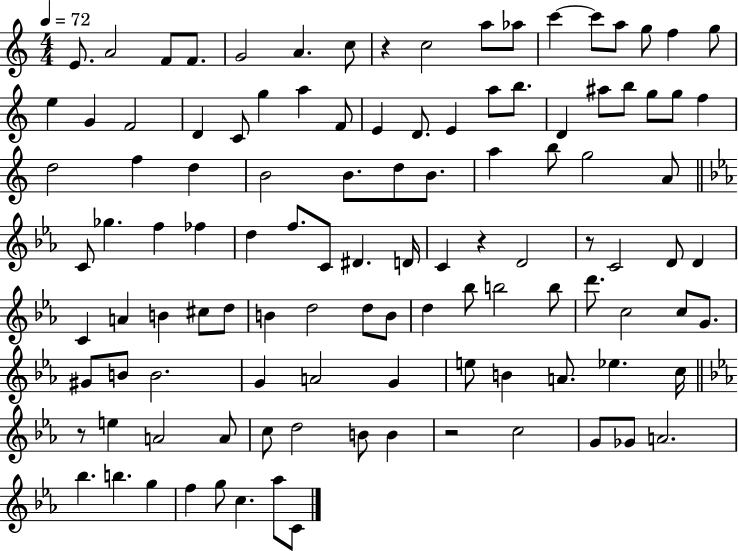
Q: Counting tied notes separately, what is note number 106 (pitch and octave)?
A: Ab5